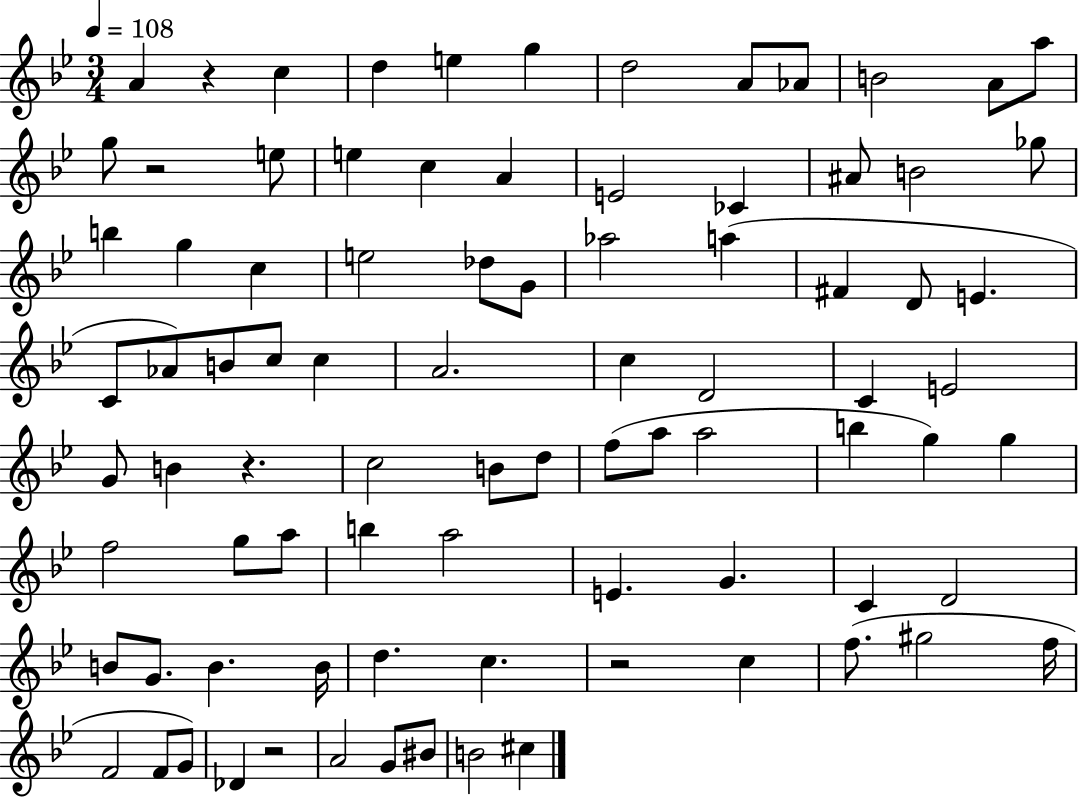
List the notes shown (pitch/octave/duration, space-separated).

A4/q R/q C5/q D5/q E5/q G5/q D5/h A4/e Ab4/e B4/h A4/e A5/e G5/e R/h E5/e E5/q C5/q A4/q E4/h Cb4/q A#4/e B4/h Gb5/e B5/q G5/q C5/q E5/h Db5/e G4/e Ab5/h A5/q F#4/q D4/e E4/q. C4/e Ab4/e B4/e C5/e C5/q A4/h. C5/q D4/h C4/q E4/h G4/e B4/q R/q. C5/h B4/e D5/e F5/e A5/e A5/h B5/q G5/q G5/q F5/h G5/e A5/e B5/q A5/h E4/q. G4/q. C4/q D4/h B4/e G4/e. B4/q. B4/s D5/q. C5/q. R/h C5/q F5/e. G#5/h F5/s F4/h F4/e G4/e Db4/q R/h A4/h G4/e B#4/e B4/h C#5/q